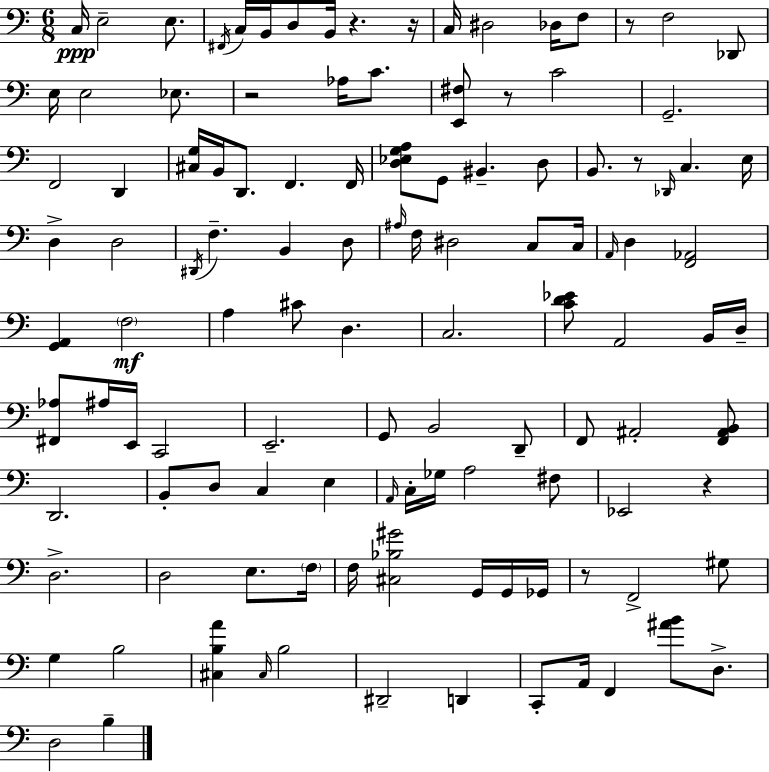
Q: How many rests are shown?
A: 8